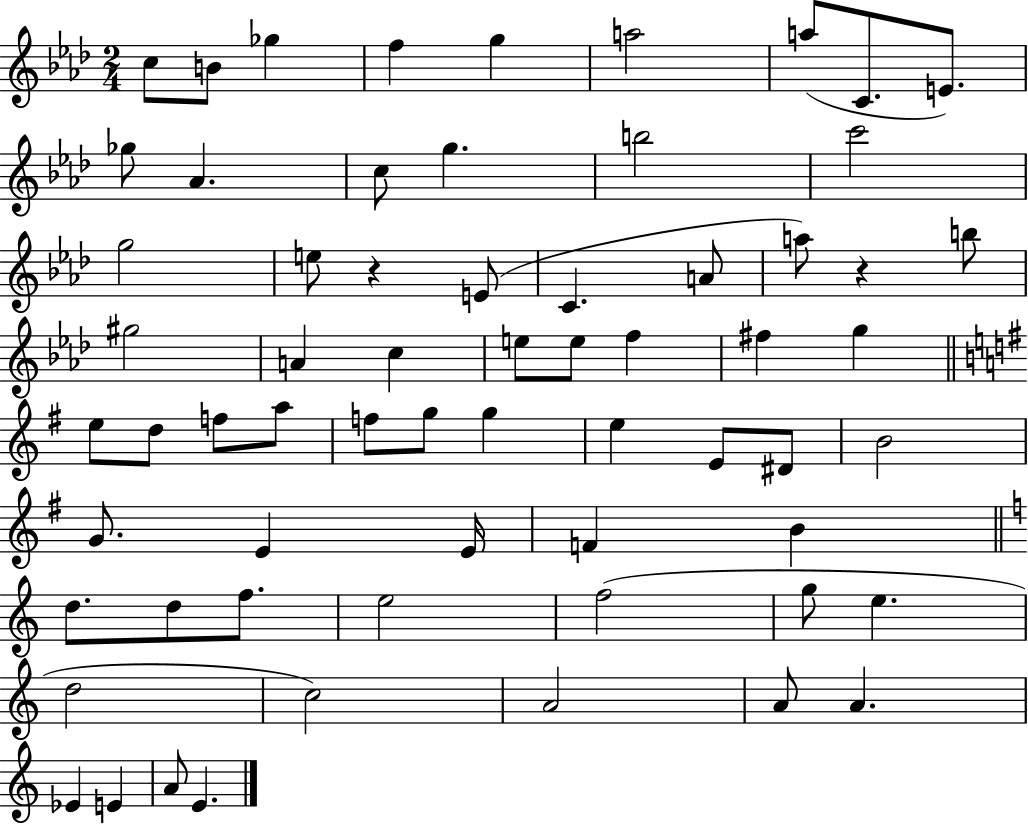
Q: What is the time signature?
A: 2/4